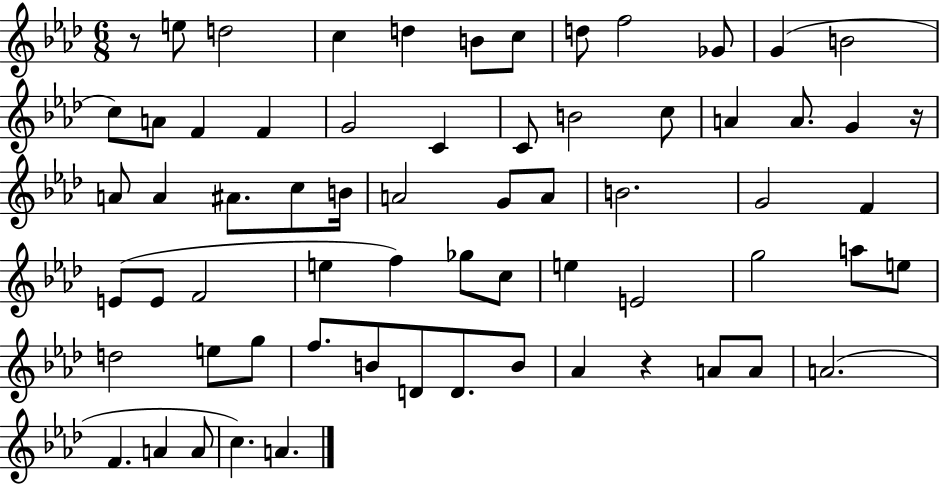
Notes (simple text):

R/e E5/e D5/h C5/q D5/q B4/e C5/e D5/e F5/h Gb4/e G4/q B4/h C5/e A4/e F4/q F4/q G4/h C4/q C4/e B4/h C5/e A4/q A4/e. G4/q R/s A4/e A4/q A#4/e. C5/e B4/s A4/h G4/e A4/e B4/h. G4/h F4/q E4/e E4/e F4/h E5/q F5/q Gb5/e C5/e E5/q E4/h G5/h A5/e E5/e D5/h E5/e G5/e F5/e. B4/e D4/e D4/e. B4/e Ab4/q R/q A4/e A4/e A4/h. F4/q. A4/q A4/e C5/q. A4/q.